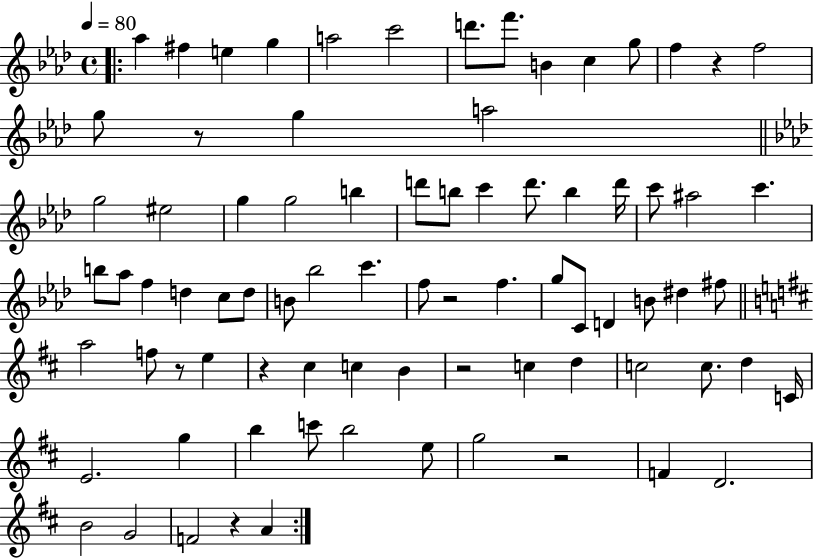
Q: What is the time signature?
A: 4/4